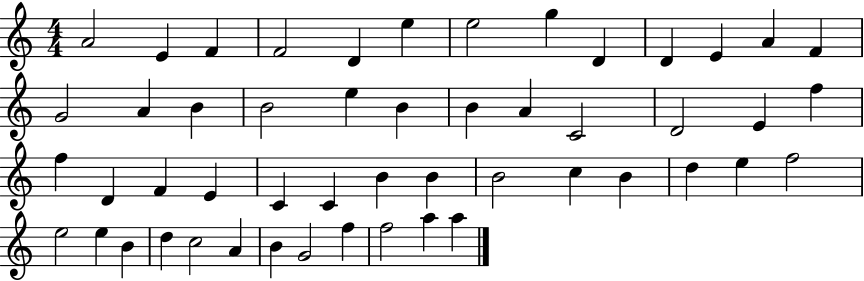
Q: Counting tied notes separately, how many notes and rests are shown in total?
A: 51